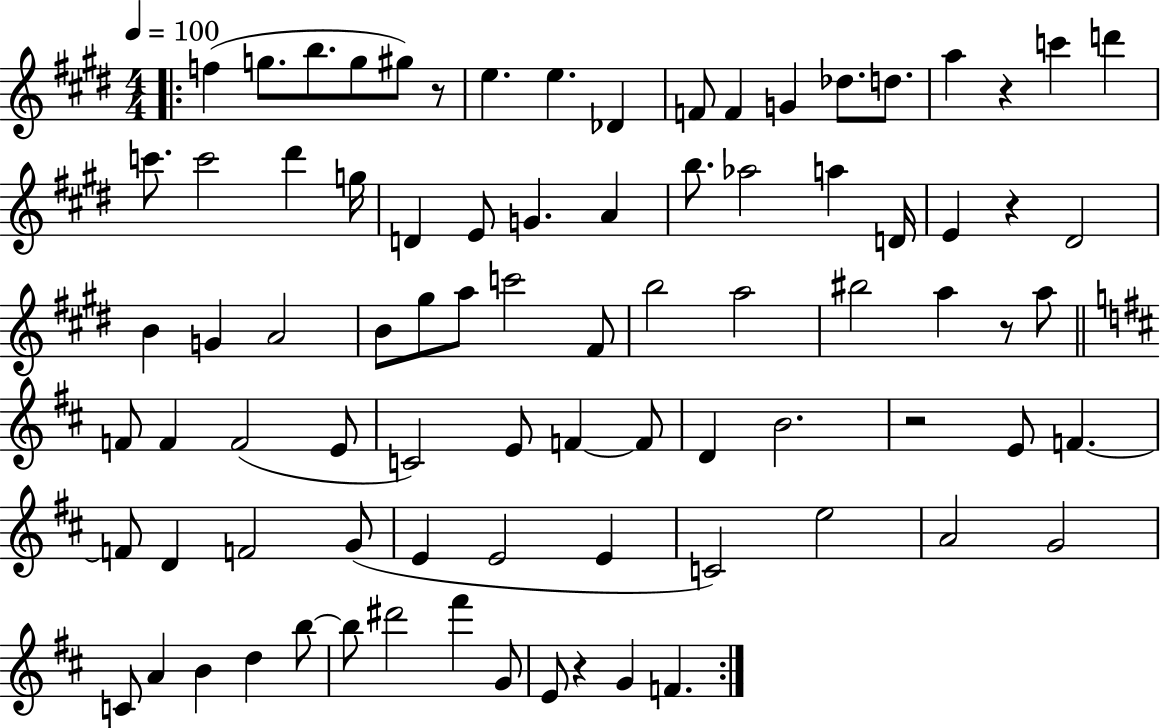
{
  \clef treble
  \numericTimeSignature
  \time 4/4
  \key e \major
  \tempo 4 = 100
  \repeat volta 2 { \bar ".|:" f''4( g''8. b''8. g''8 gis''8) r8 | e''4. e''4. des'4 | f'8 f'4 g'4 des''8. d''8. | a''4 r4 c'''4 d'''4 | \break c'''8. c'''2 dis'''4 g''16 | d'4 e'8 g'4. a'4 | b''8. aes''2 a''4 d'16 | e'4 r4 dis'2 | \break b'4 g'4 a'2 | b'8 gis''8 a''8 c'''2 fis'8 | b''2 a''2 | bis''2 a''4 r8 a''8 | \break \bar "||" \break \key d \major f'8 f'4 f'2( e'8 | c'2) e'8 f'4~ f'8 | d'4 b'2. | r2 e'8 f'4.~ | \break f'8 d'4 f'2 g'8( | e'4 e'2 e'4 | c'2) e''2 | a'2 g'2 | \break c'8 a'4 b'4 d''4 b''8~ | b''8 dis'''2 fis'''4 g'8 | e'8 r4 g'4 f'4. | }
}